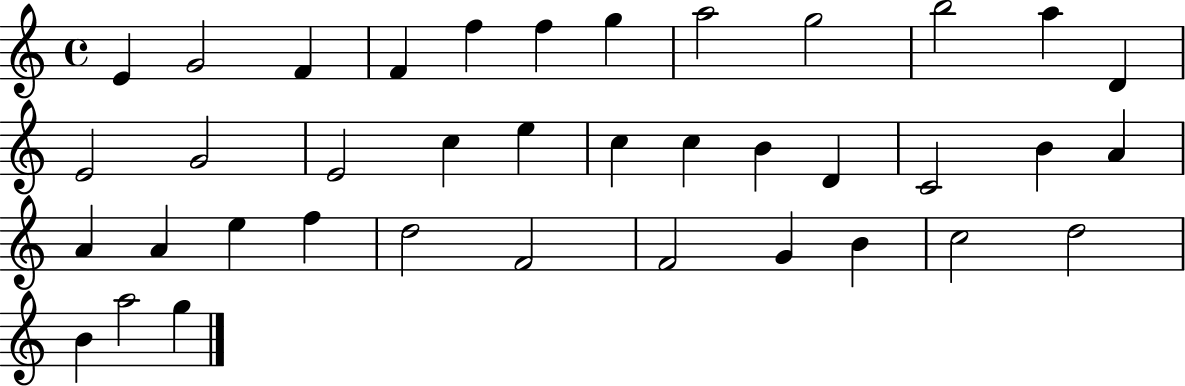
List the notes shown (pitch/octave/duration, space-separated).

E4/q G4/h F4/q F4/q F5/q F5/q G5/q A5/h G5/h B5/h A5/q D4/q E4/h G4/h E4/h C5/q E5/q C5/q C5/q B4/q D4/q C4/h B4/q A4/q A4/q A4/q E5/q F5/q D5/h F4/h F4/h G4/q B4/q C5/h D5/h B4/q A5/h G5/q